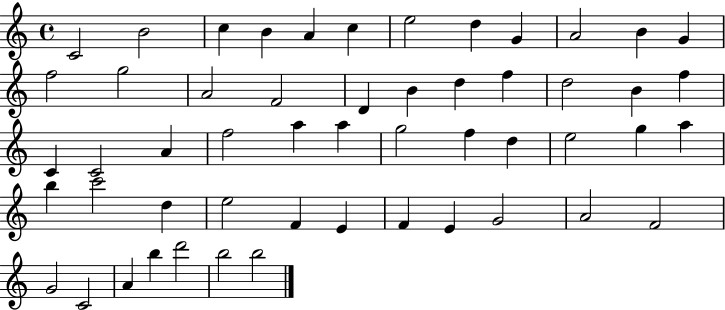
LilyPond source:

{
  \clef treble
  \time 4/4
  \defaultTimeSignature
  \key c \major
  c'2 b'2 | c''4 b'4 a'4 c''4 | e''2 d''4 g'4 | a'2 b'4 g'4 | \break f''2 g''2 | a'2 f'2 | d'4 b'4 d''4 f''4 | d''2 b'4 f''4 | \break c'4 c'2 a'4 | f''2 a''4 a''4 | g''2 f''4 d''4 | e''2 g''4 a''4 | \break b''4 c'''2 d''4 | e''2 f'4 e'4 | f'4 e'4 g'2 | a'2 f'2 | \break g'2 c'2 | a'4 b''4 d'''2 | b''2 b''2 | \bar "|."
}